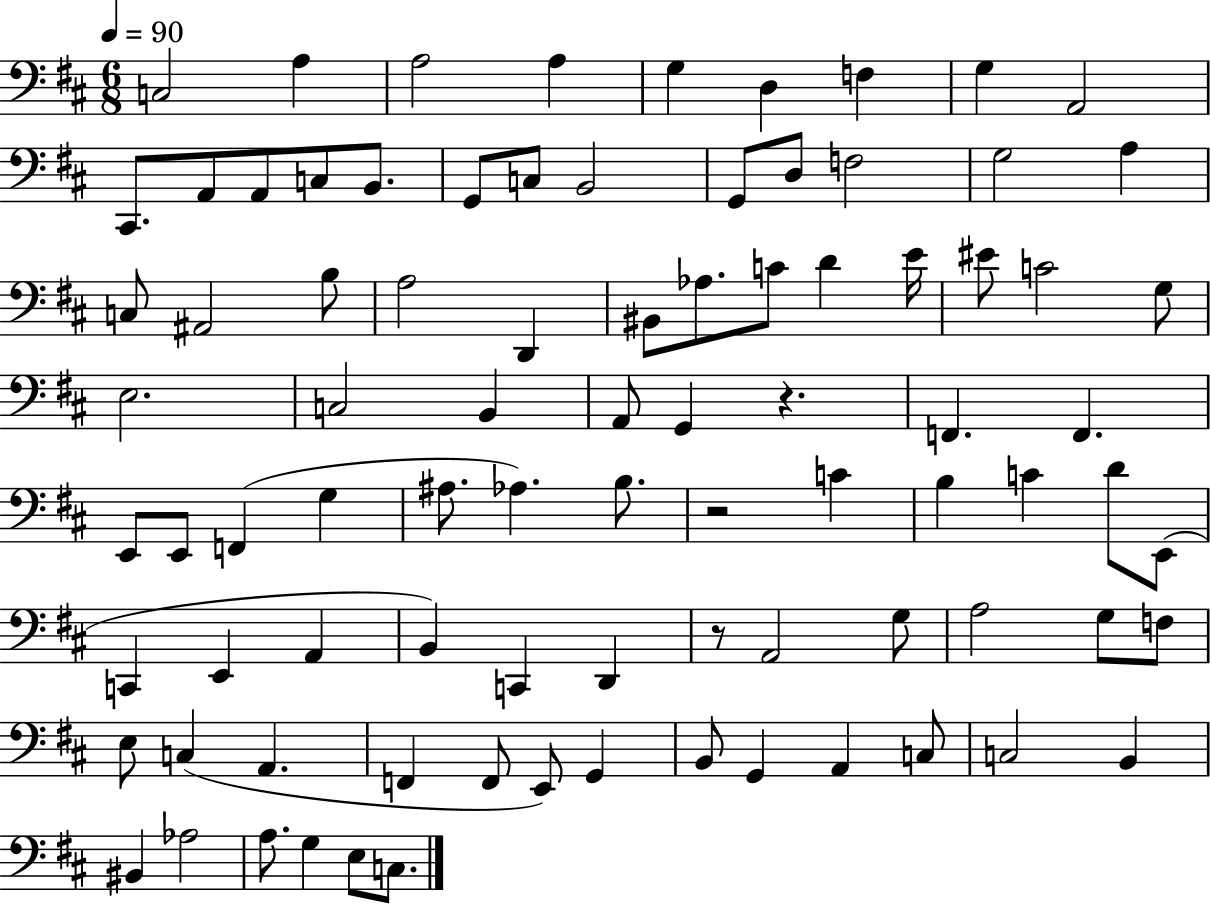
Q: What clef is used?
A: bass